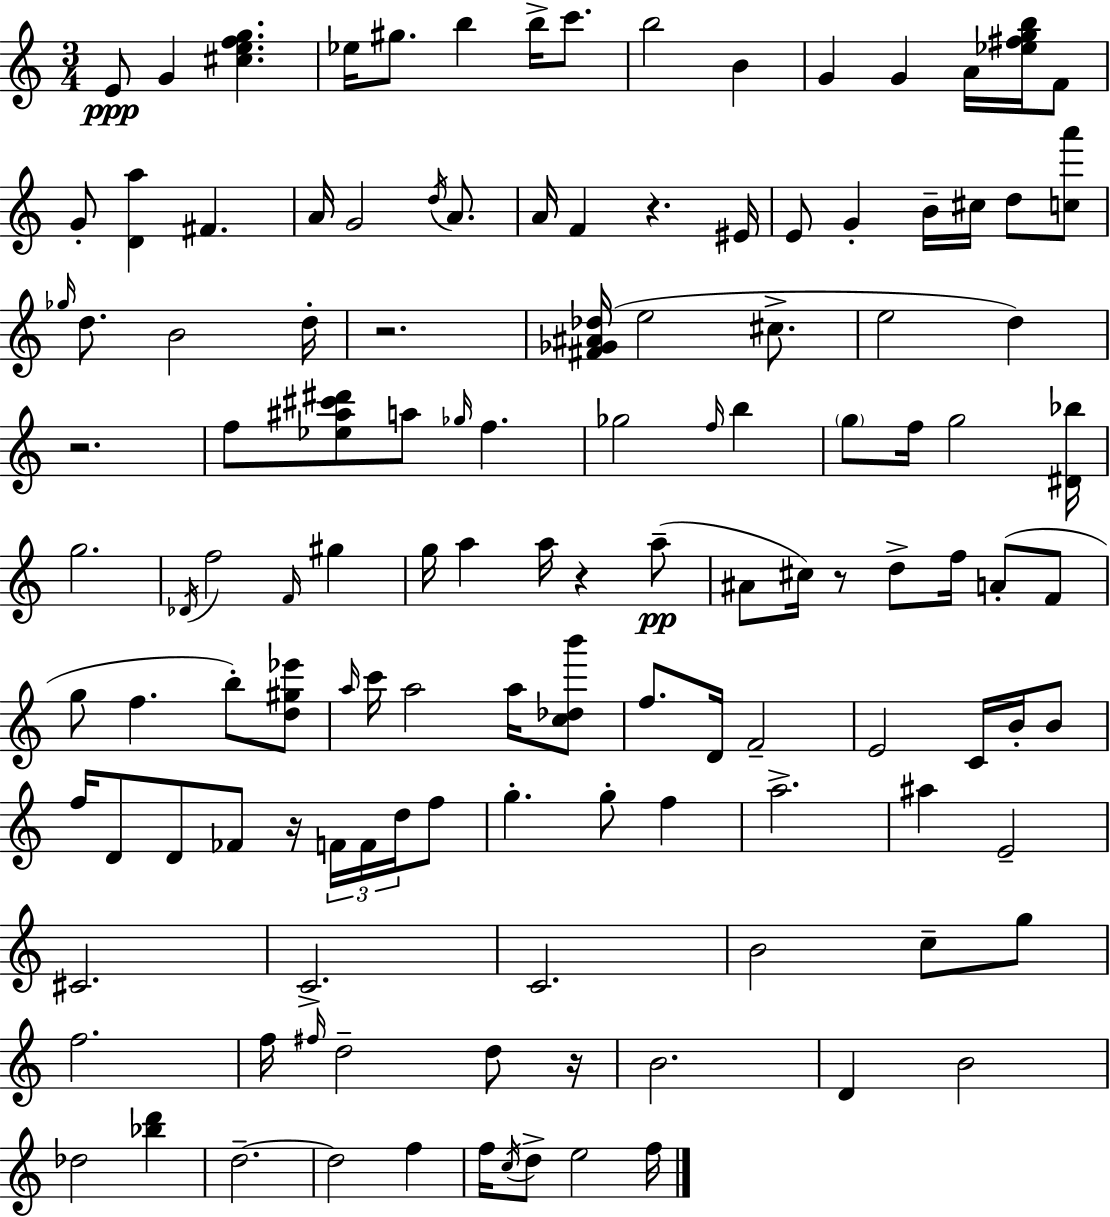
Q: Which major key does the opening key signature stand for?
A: C major